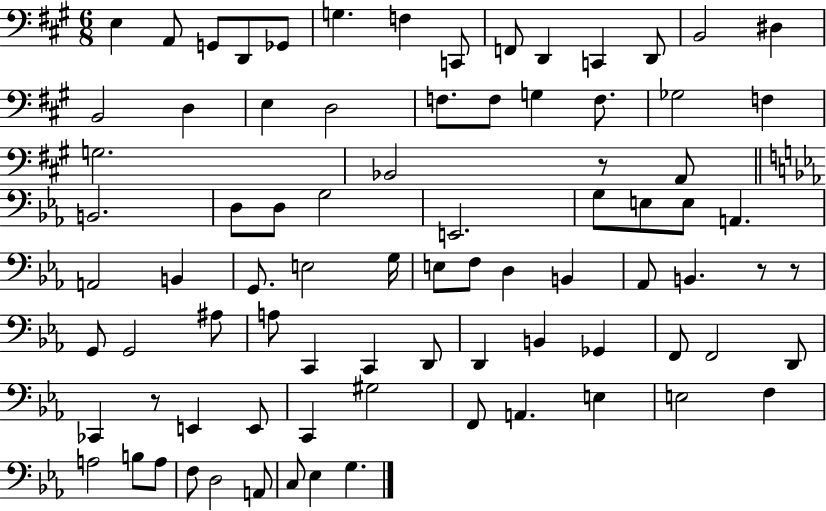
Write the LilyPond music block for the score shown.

{
  \clef bass
  \numericTimeSignature
  \time 6/8
  \key a \major
  e4 a,8 g,8 d,8 ges,8 | g4. f4 c,8 | f,8 d,4 c,4 d,8 | b,2 dis4 | \break b,2 d4 | e4 d2 | f8. f8 g4 f8. | ges2 f4 | \break g2. | bes,2 r8 a,8 | \bar "||" \break \key ees \major b,2. | d8 d8 g2 | e,2. | g8 e8 e8 a,4. | \break a,2 b,4 | g,8. e2 g16 | e8 f8 d4 b,4 | aes,8 b,4. r8 r8 | \break g,8 g,2 ais8 | a8 c,4 c,4 d,8 | d,4 b,4 ges,4 | f,8 f,2 d,8 | \break ces,4 r8 e,4 e,8 | c,4 gis2 | f,8 a,4. e4 | e2 f4 | \break a2 b8 a8 | f8 d2 a,8 | c8 ees4 g4. | \bar "|."
}